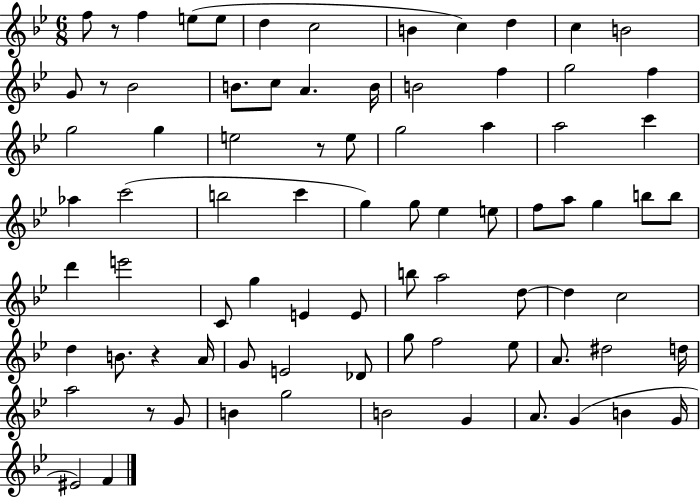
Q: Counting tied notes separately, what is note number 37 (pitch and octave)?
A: E5